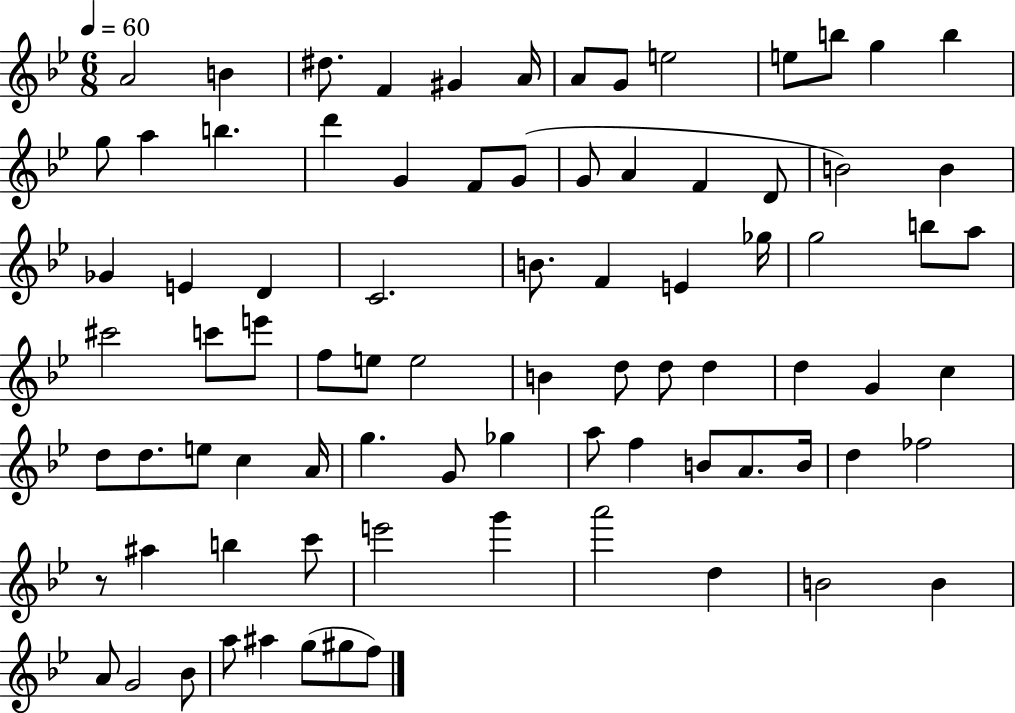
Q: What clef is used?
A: treble